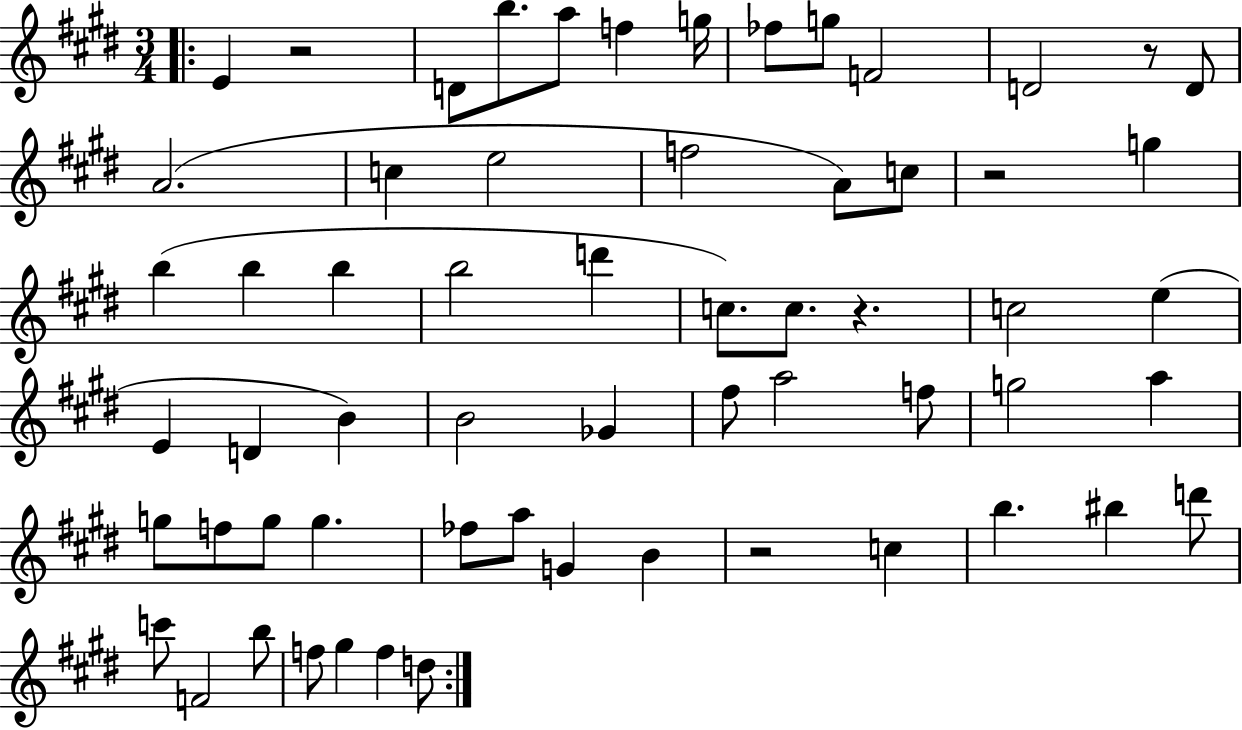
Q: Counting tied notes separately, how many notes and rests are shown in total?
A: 61